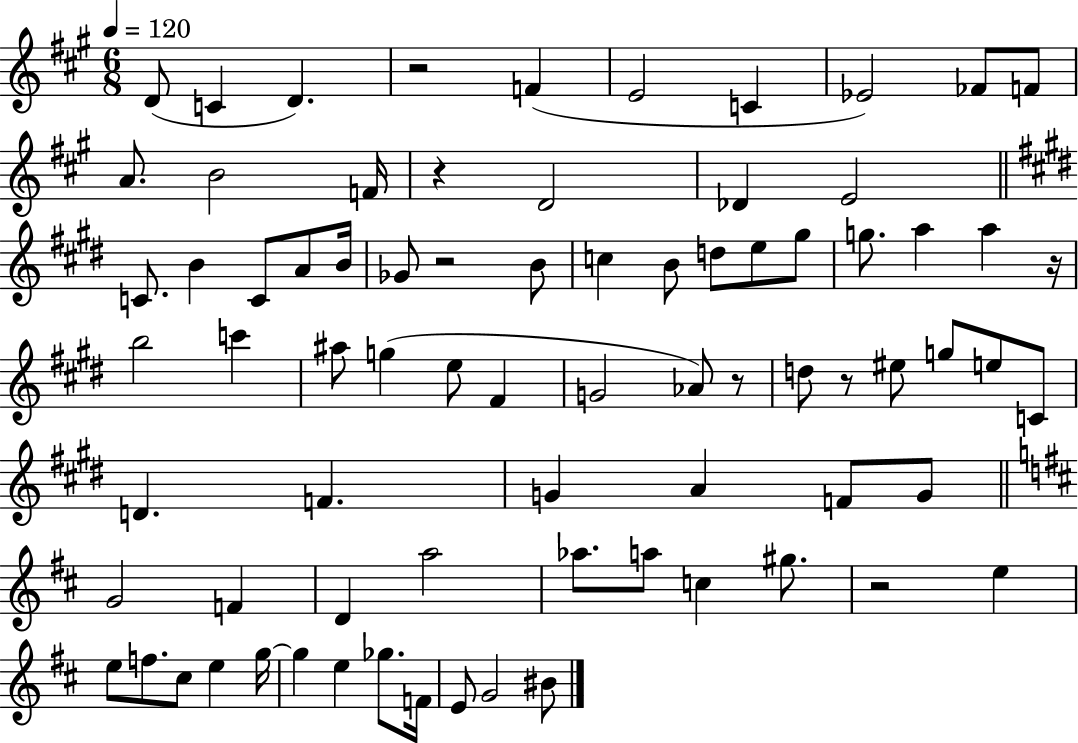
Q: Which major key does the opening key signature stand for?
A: A major